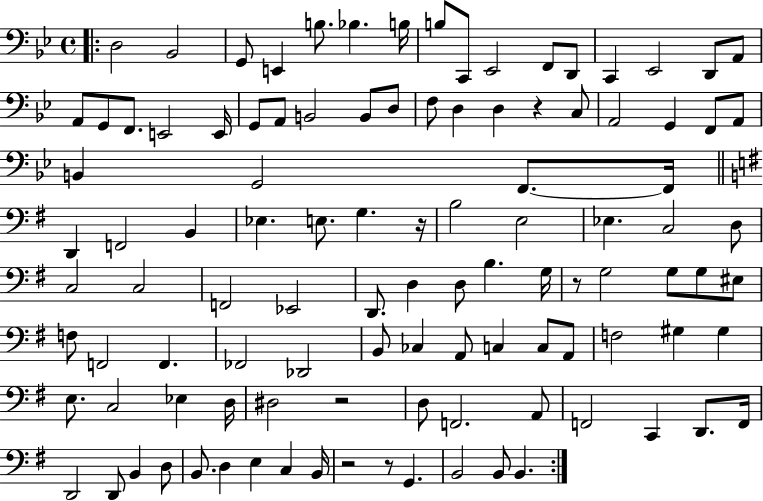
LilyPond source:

{
  \clef bass
  \time 4/4
  \defaultTimeSignature
  \key bes \major
  \repeat volta 2 { \bar ".|:" d2 bes,2 | g,8 e,4 b8. bes4. b16 | b8 c,8 ees,2 f,8 d,8 | c,4 ees,2 d,8 a,8 | \break a,8 g,8 f,8. e,2 e,16 | g,8 a,8 b,2 b,8 d8 | f8 d4 d4 r4 c8 | a,2 g,4 f,8 a,8 | \break b,4 g,2 f,8.~ f,16 | \bar "||" \break \key g \major d,4 f,2 b,4 | ees4. e8. g4. r16 | b2 e2 | ees4. c2 d8 | \break c2 c2 | f,2 ees,2 | d,8. d4 d8 b4. g16 | r8 g2 g8 g8 eis8 | \break f8 f,2 f,4. | fes,2 des,2 | b,8 ces4 a,8 c4 c8 a,8 | f2 gis4 gis4 | \break e8. c2 ees4 d16 | dis2 r2 | d8 f,2. a,8 | f,2 c,4 d,8. f,16 | \break d,2 d,8 b,4 d8 | b,8. d4 e4 c4 b,16 | r2 r8 g,4. | b,2 b,8 b,4. | \break }
}